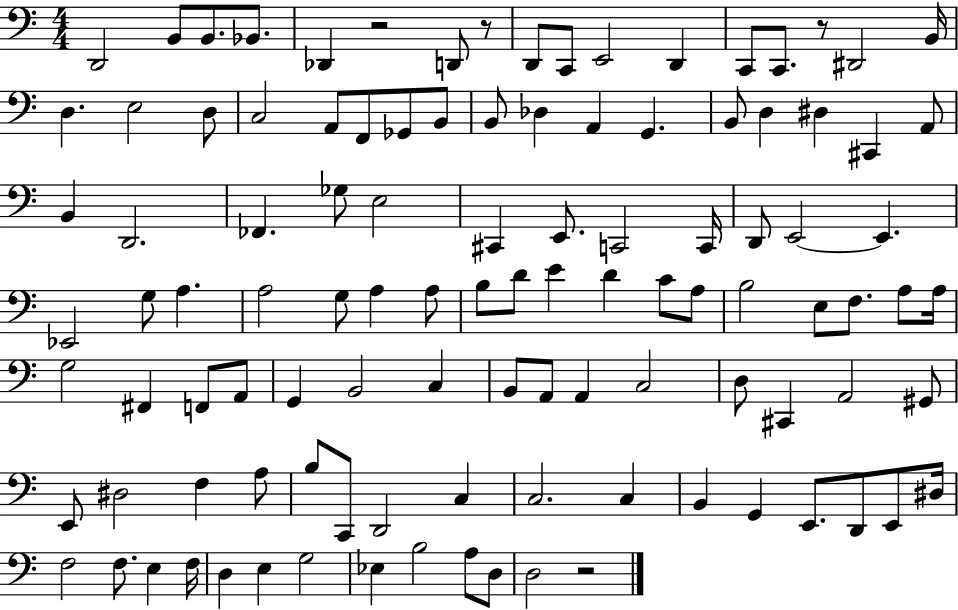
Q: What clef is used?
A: bass